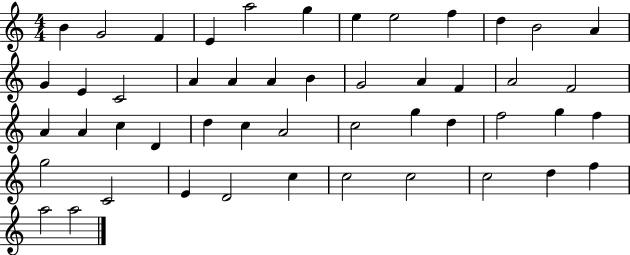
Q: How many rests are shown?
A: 0